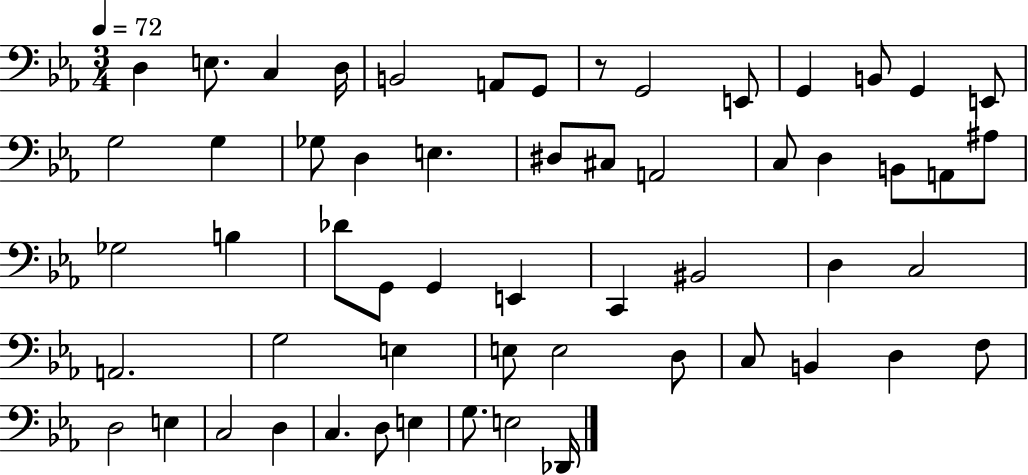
X:1
T:
M:3/4
L:1/8
Q:1/4=72
K:Eb clef=bass
D,2 =E,3/2 C,2 D,/2 | =B,,4 =A,, G,, | z G,,4 =E,, | G,,2 =B,, G,,2 =E,, |
G,4 G,2 | _G, D,2 =E,3 | ^D, ^C, =A,,4 | C, D,2 =B,, =A,, ^A, |
_G,4 =B,2 | _D G,, G,,2 =E,,2 | C,,2 ^B,,4 | D,2 C,4 |
=A,,6 | G,4 =E,2 | =E, =E,4 D, | C, =B,,2 D,2 F, |
D,4 =E,2 | C,4 D,2 | C,3 D, =E,2 | G,3/2 =E,4 _D,,/2 |]